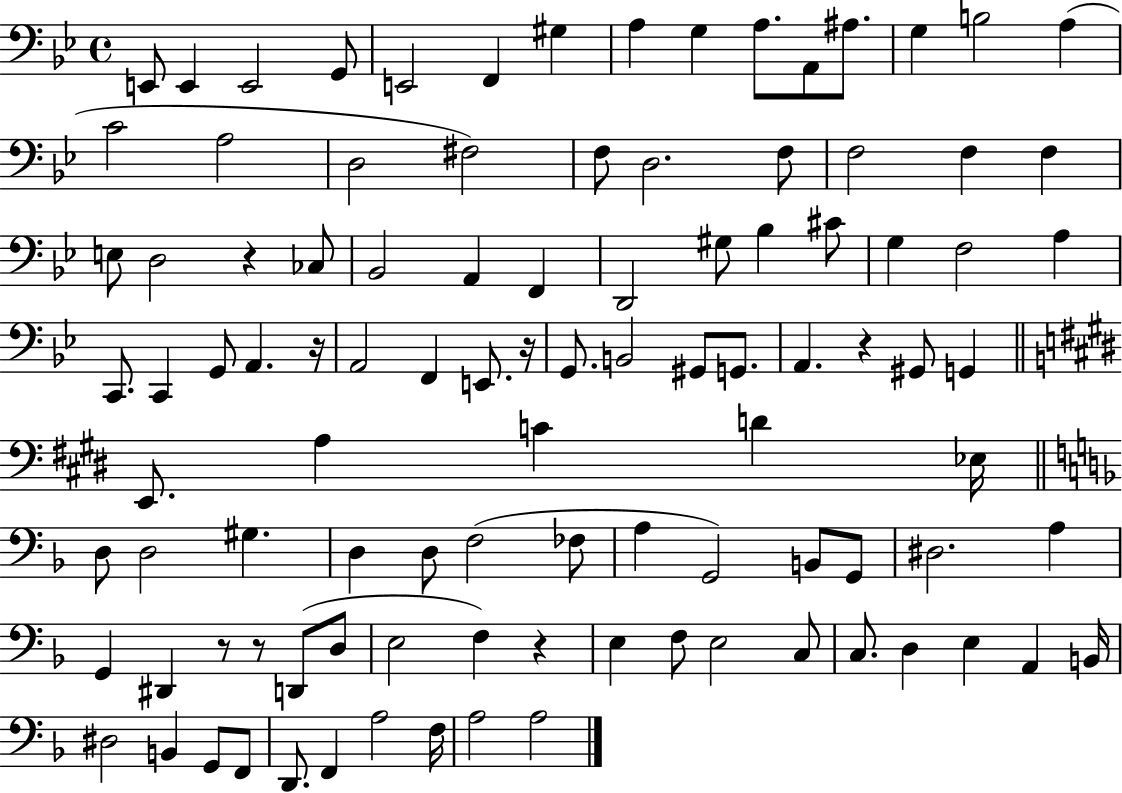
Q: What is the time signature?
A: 4/4